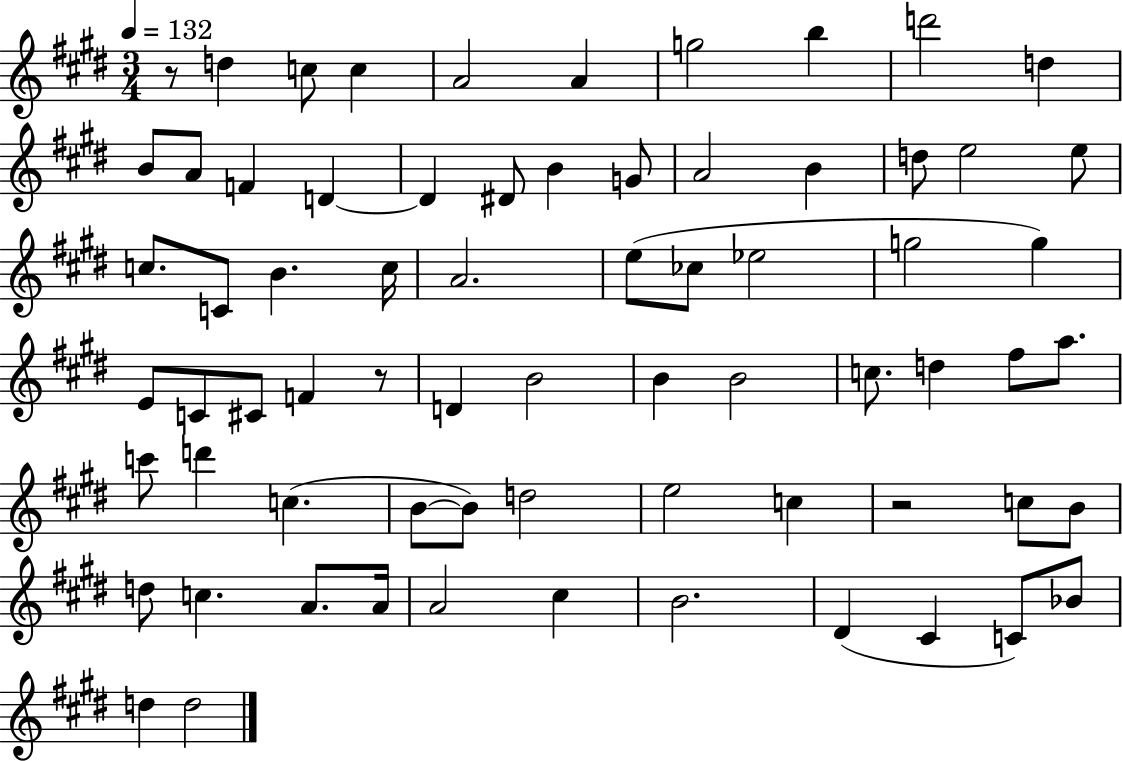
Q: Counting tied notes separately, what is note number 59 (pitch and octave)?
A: A4